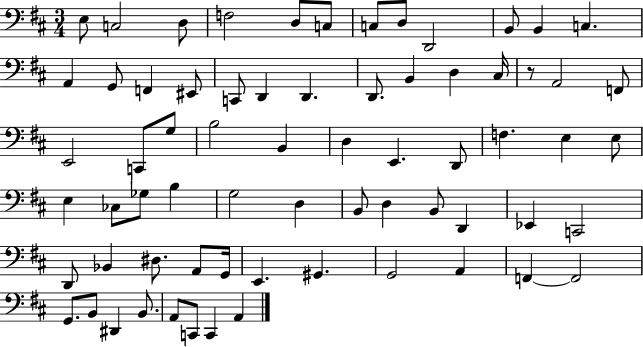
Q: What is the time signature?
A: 3/4